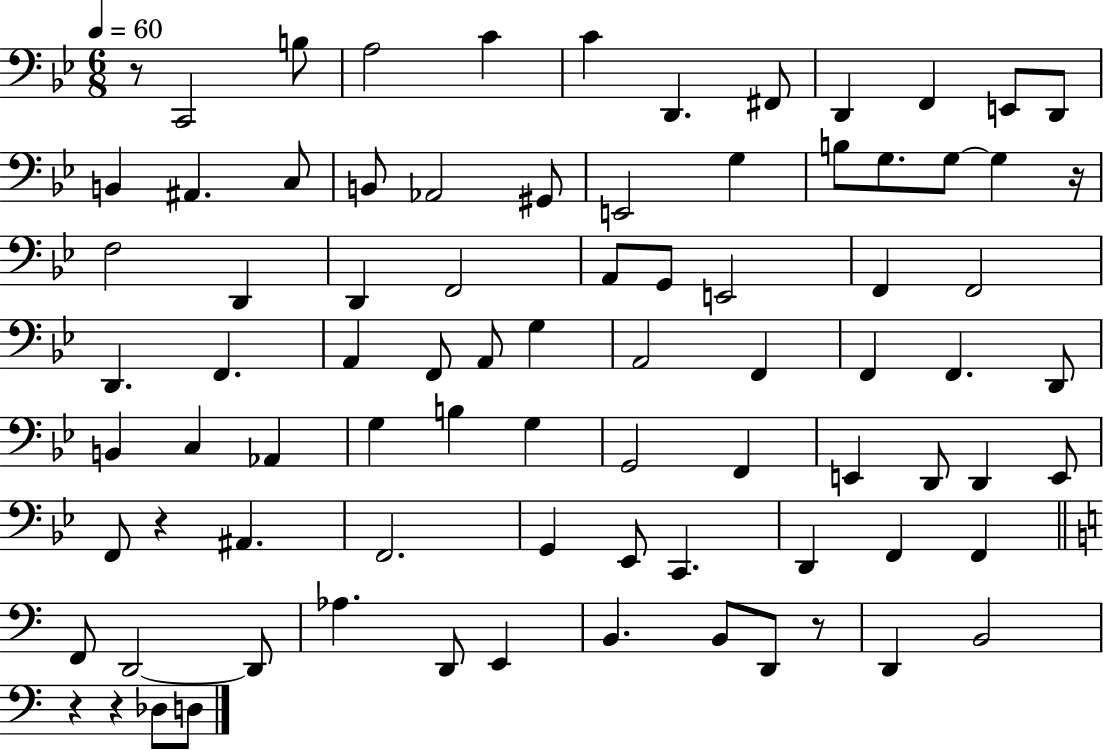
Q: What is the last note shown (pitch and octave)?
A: D3